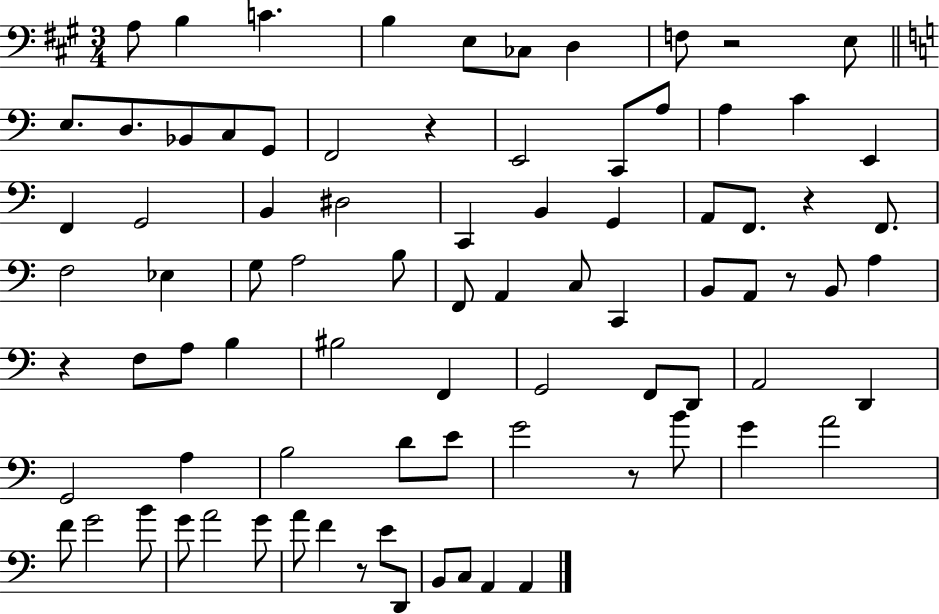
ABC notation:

X:1
T:
M:3/4
L:1/8
K:A clef=bass
A, B,2 =C3 | B,2 E, _C, D,2 | =F, z4 E, ||
K:C clef=bass
E,3/2 D,3/2 _B,, C, G,, | F,,4 z2 | E,,4 C,, A, | A,2 C2 E,,2 |
F,,2 G,,4 | B,,2 ^D,4 | C,,2 B,,2 G,,2 | A,, F,,3/2 z2 F,,3/2 |
F,4 _E,2 | G, A,4 B, | F,, A,,2 C, C,,2 | B,, A,, z B,, A,2 |
z2 F, A, B,2 | ^B,4 F,,2 | G,,4 F,, D,, | A,,4 D,,2 |
G,,4 A,2 | B,4 D E | G4 z B | G2 A4 |
F G4 B | G A4 G | A F2 z E D,, | B,, C, A,,2 A,,2 |]